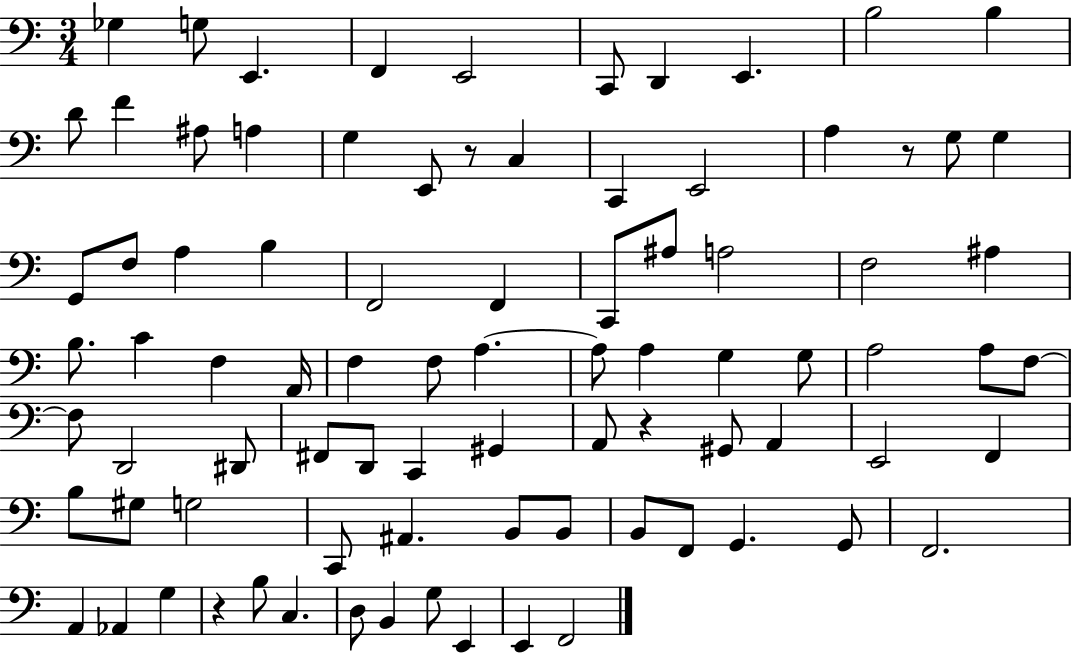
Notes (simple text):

Gb3/q G3/e E2/q. F2/q E2/h C2/e D2/q E2/q. B3/h B3/q D4/e F4/q A#3/e A3/q G3/q E2/e R/e C3/q C2/q E2/h A3/q R/e G3/e G3/q G2/e F3/e A3/q B3/q F2/h F2/q C2/e A#3/e A3/h F3/h A#3/q B3/e. C4/q F3/q A2/s F3/q F3/e A3/q. A3/e A3/q G3/q G3/e A3/h A3/e F3/e F3/e D2/h D#2/e F#2/e D2/e C2/q G#2/q A2/e R/q G#2/e A2/q E2/h F2/q B3/e G#3/e G3/h C2/e A#2/q. B2/e B2/e B2/e F2/e G2/q. G2/e F2/h. A2/q Ab2/q G3/q R/q B3/e C3/q. D3/e B2/q G3/e E2/q E2/q F2/h